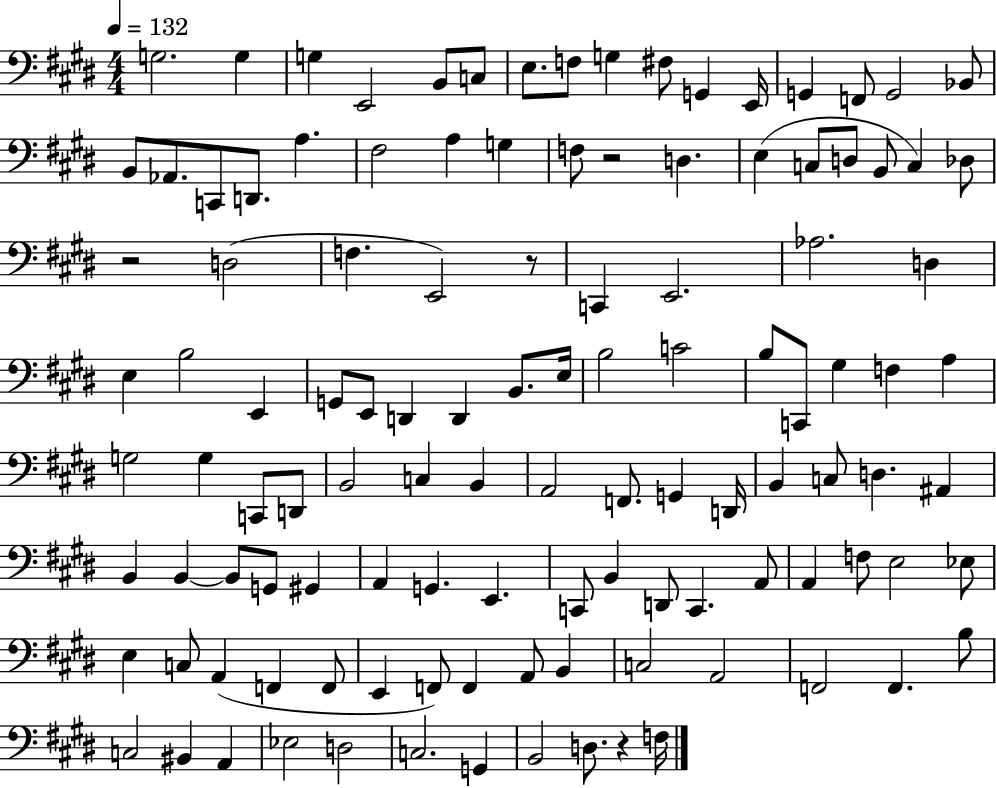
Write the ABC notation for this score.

X:1
T:
M:4/4
L:1/8
Q:1/4=132
K:E clef=bass
=G,6 =G,2 | =G,2 E,,4 B,, =C, | E,3/2 =F, =G,2 ^F, =G,,2 E,,/2 | =G,,2 =F,, =G,,4 _B,, |
B,, _A,,3/2 =C,, =D,,3/2 =A,3 | F,4 A,2 =G,2 | =F, z4 =D,3 | (E,2 =C, =D, B,, =C,2) _D, |
z4 (=D,4 | =F,3 E,,4) z | =C,,2 E,,6 | _A,6 =D,2 |
E,2 B,4 E,,2 | =G,, E,, =D,,2 =D,,2 B,,3/2 E,/2 | B,4 =C4 | B, =C,, G,2 =F,2 A,2 |
=G,4 =G,2 =C,, =D,, | B,,4 =C,2 B,,2 | A,,4 =F,,3/2 =G,,2 =D,,/2 | B,,2 =C, =D,3 ^A,,2 |
B,,2 B,,2- B,, =G,, ^G,,2 | A,,2 =G,,3 E,,3 | =C,, B,,2 =D,, =C,,3 A,, | A,,2 =F, E,4 _E, |
E,2 =C, (A,,2 =F,,2 =F,, | E,,2 =F,,) =F,,2 A,, B,,2 | =C,4 A,,4 | =F,,4 =F,,3 B, |
=C,4 ^B,,2 A,,2 | _E,4 =D,4 | =C,6 =G,,2 | B,,4 =D,3/2 z2 =F,/2 |]